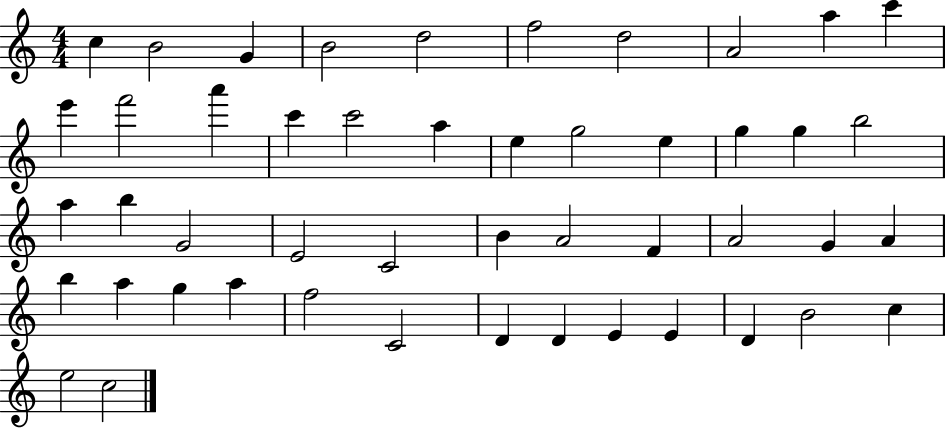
X:1
T:
M:4/4
L:1/8
K:C
c2 B4 G2 | B4 d4 | f4 d4 | A4 a2 c'2 |
e'2 f'4 a'2 | c'2 c'4 a2 | e2 g4 e2 | g2 g2 b4 |
a2 b2 G4 | E4 C4 | B2 A4 F2 | A4 G2 A2 |
b2 a2 g2 a2 | f4 C4 | D2 D2 E2 E2 | D2 B4 c2 |
e4 c4 |]